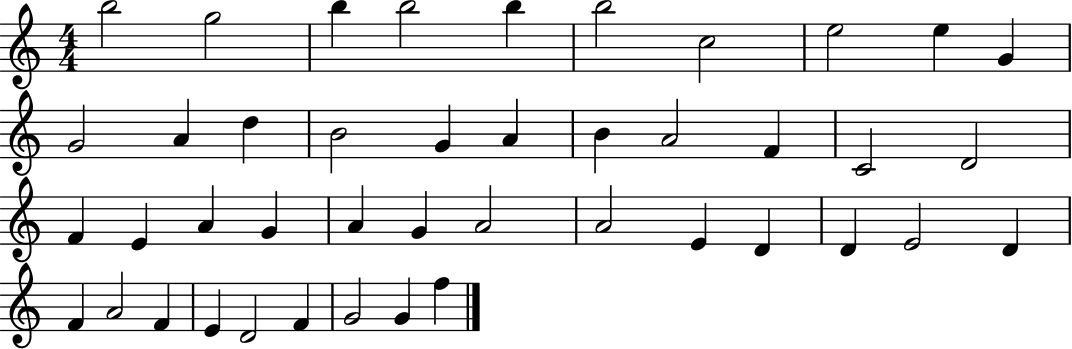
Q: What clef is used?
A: treble